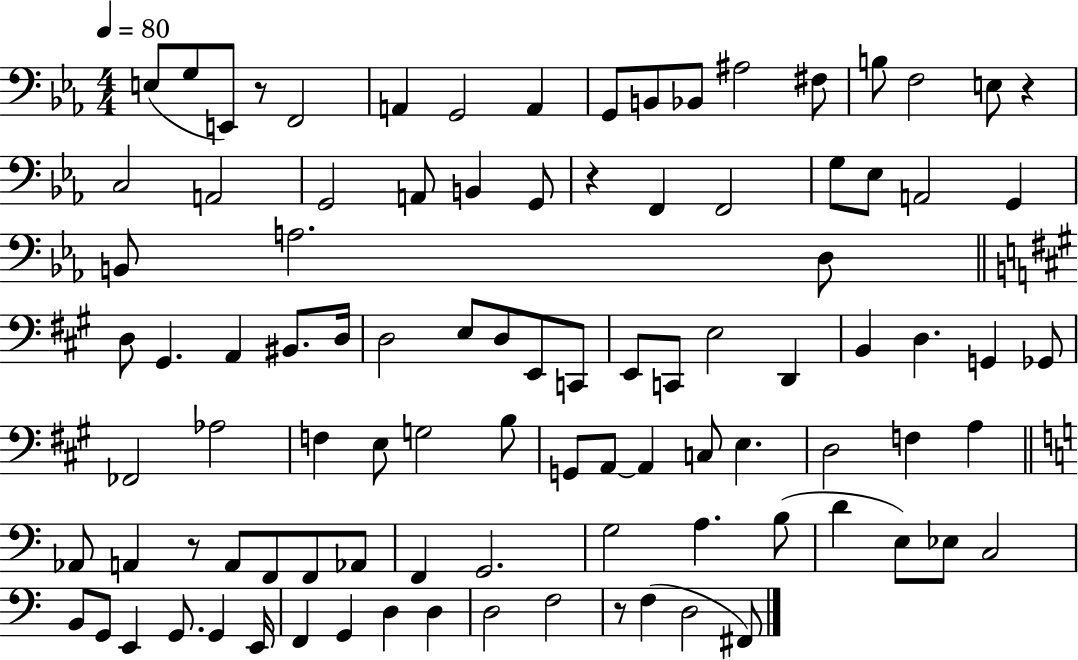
{
  \clef bass
  \numericTimeSignature
  \time 4/4
  \key ees \major
  \tempo 4 = 80
  e8( g8 e,8) r8 f,2 | a,4 g,2 a,4 | g,8 b,8 bes,8 ais2 fis8 | b8 f2 e8 r4 | \break c2 a,2 | g,2 a,8 b,4 g,8 | r4 f,4 f,2 | g8 ees8 a,2 g,4 | \break b,8 a2. d8 | \bar "||" \break \key a \major d8 gis,4. a,4 bis,8. d16 | d2 e8 d8 e,8 c,8 | e,8 c,8 e2 d,4 | b,4 d4. g,4 ges,8 | \break fes,2 aes2 | f4 e8 g2 b8 | g,8 a,8~ a,4 c8 e4. | d2 f4 a4 | \break \bar "||" \break \key c \major aes,8 a,4 r8 a,8 f,8 f,8 aes,8 | f,4 g,2. | g2 a4. b8( | d'4 e8) ees8 c2 | \break b,8 g,8 e,4 g,8. g,4 e,16 | f,4 g,4 d4 d4 | d2 f2 | r8 f4( d2 fis,8) | \break \bar "|."
}